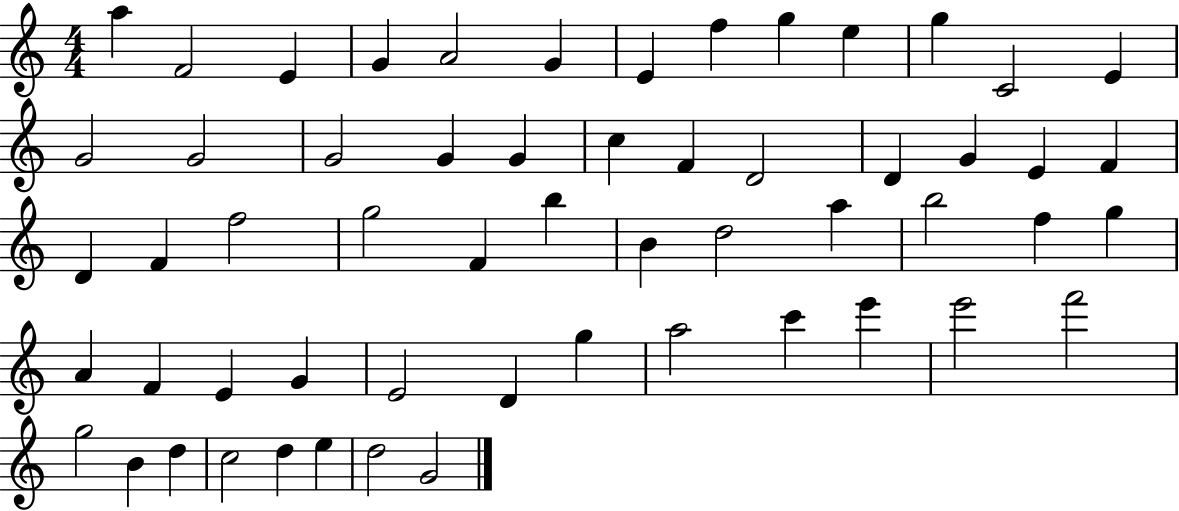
A5/q F4/h E4/q G4/q A4/h G4/q E4/q F5/q G5/q E5/q G5/q C4/h E4/q G4/h G4/h G4/h G4/q G4/q C5/q F4/q D4/h D4/q G4/q E4/q F4/q D4/q F4/q F5/h G5/h F4/q B5/q B4/q D5/h A5/q B5/h F5/q G5/q A4/q F4/q E4/q G4/q E4/h D4/q G5/q A5/h C6/q E6/q E6/h F6/h G5/h B4/q D5/q C5/h D5/q E5/q D5/h G4/h